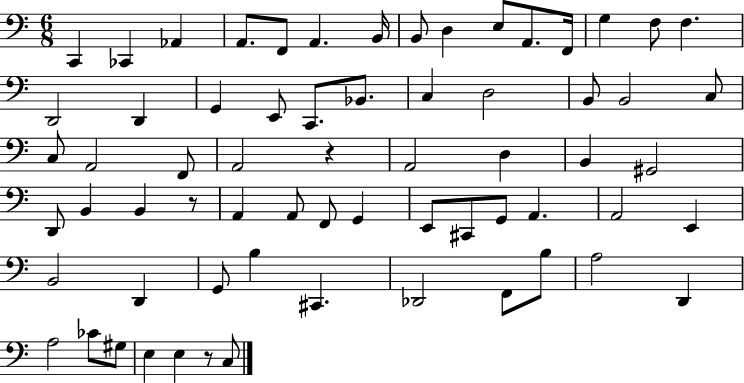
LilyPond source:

{
  \clef bass
  \numericTimeSignature
  \time 6/8
  \key c \major
  c,4 ces,4 aes,4 | a,8. f,8 a,4. b,16 | b,8 d4 e8 a,8. f,16 | g4 f8 f4. | \break d,2 d,4 | g,4 e,8 c,8. bes,8. | c4 d2 | b,8 b,2 c8 | \break c8 a,2 f,8 | a,2 r4 | a,2 d4 | b,4 gis,2 | \break d,8 b,4 b,4 r8 | a,4 a,8 f,8 g,4 | e,8 cis,8 g,8 a,4. | a,2 e,4 | \break b,2 d,4 | g,8 b4 cis,4. | des,2 f,8 b8 | a2 d,4 | \break a2 ces'8 gis8 | e4 e4 r8 c8 | \bar "|."
}